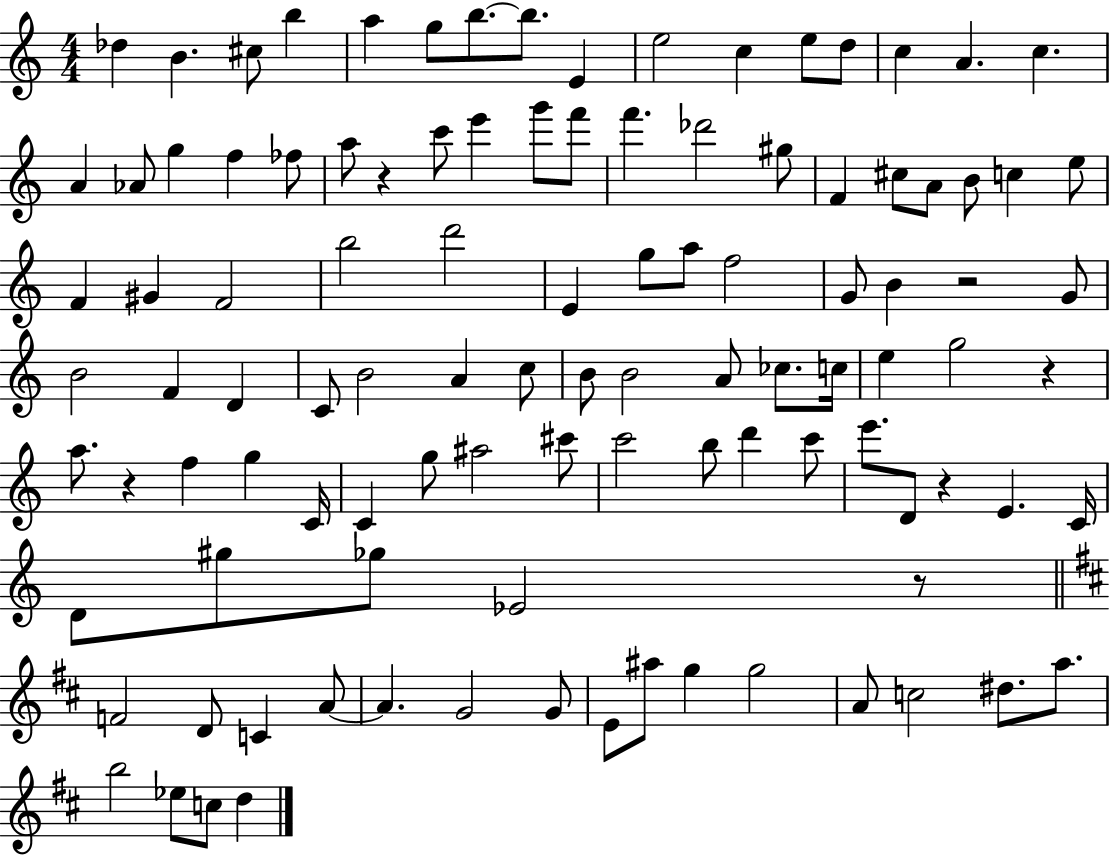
Db5/q B4/q. C#5/e B5/q A5/q G5/e B5/e. B5/e. E4/q E5/h C5/q E5/e D5/e C5/q A4/q. C5/q. A4/q Ab4/e G5/q F5/q Fb5/e A5/e R/q C6/e E6/q G6/e F6/e F6/q. Db6/h G#5/e F4/q C#5/e A4/e B4/e C5/q E5/e F4/q G#4/q F4/h B5/h D6/h E4/q G5/e A5/e F5/h G4/e B4/q R/h G4/e B4/h F4/q D4/q C4/e B4/h A4/q C5/e B4/e B4/h A4/e Cb5/e. C5/s E5/q G5/h R/q A5/e. R/q F5/q G5/q C4/s C4/q G5/e A#5/h C#6/e C6/h B5/e D6/q C6/e E6/e. D4/e R/q E4/q. C4/s D4/e G#5/e Gb5/e Eb4/h R/e F4/h D4/e C4/q A4/e A4/q. G4/h G4/e E4/e A#5/e G5/q G5/h A4/e C5/h D#5/e. A5/e. B5/h Eb5/e C5/e D5/q